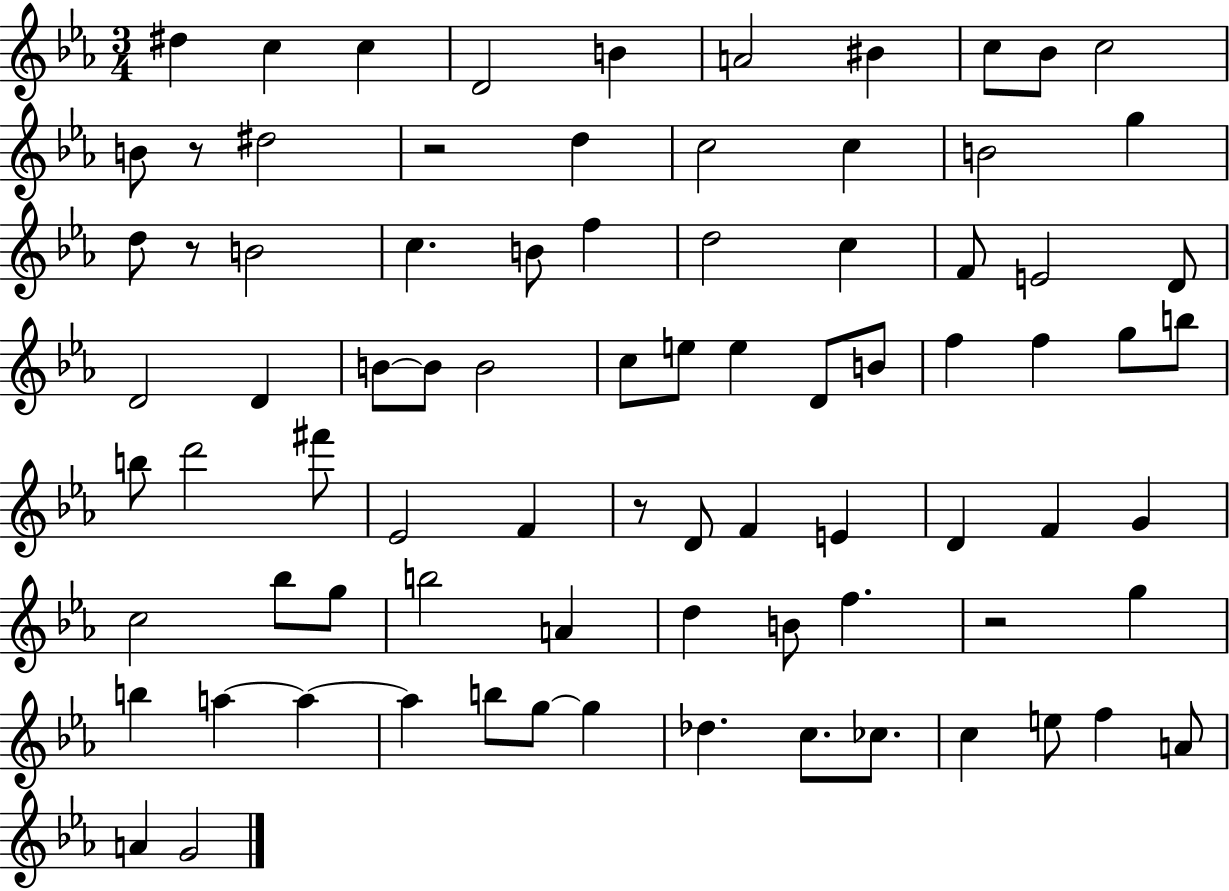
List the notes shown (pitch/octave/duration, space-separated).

D#5/q C5/q C5/q D4/h B4/q A4/h B#4/q C5/e Bb4/e C5/h B4/e R/e D#5/h R/h D5/q C5/h C5/q B4/h G5/q D5/e R/e B4/h C5/q. B4/e F5/q D5/h C5/q F4/e E4/h D4/e D4/h D4/q B4/e B4/e B4/h C5/e E5/e E5/q D4/e B4/e F5/q F5/q G5/e B5/e B5/e D6/h F#6/e Eb4/h F4/q R/e D4/e F4/q E4/q D4/q F4/q G4/q C5/h Bb5/e G5/e B5/h A4/q D5/q B4/e F5/q. R/h G5/q B5/q A5/q A5/q A5/q B5/e G5/e G5/q Db5/q. C5/e. Cb5/e. C5/q E5/e F5/q A4/e A4/q G4/h